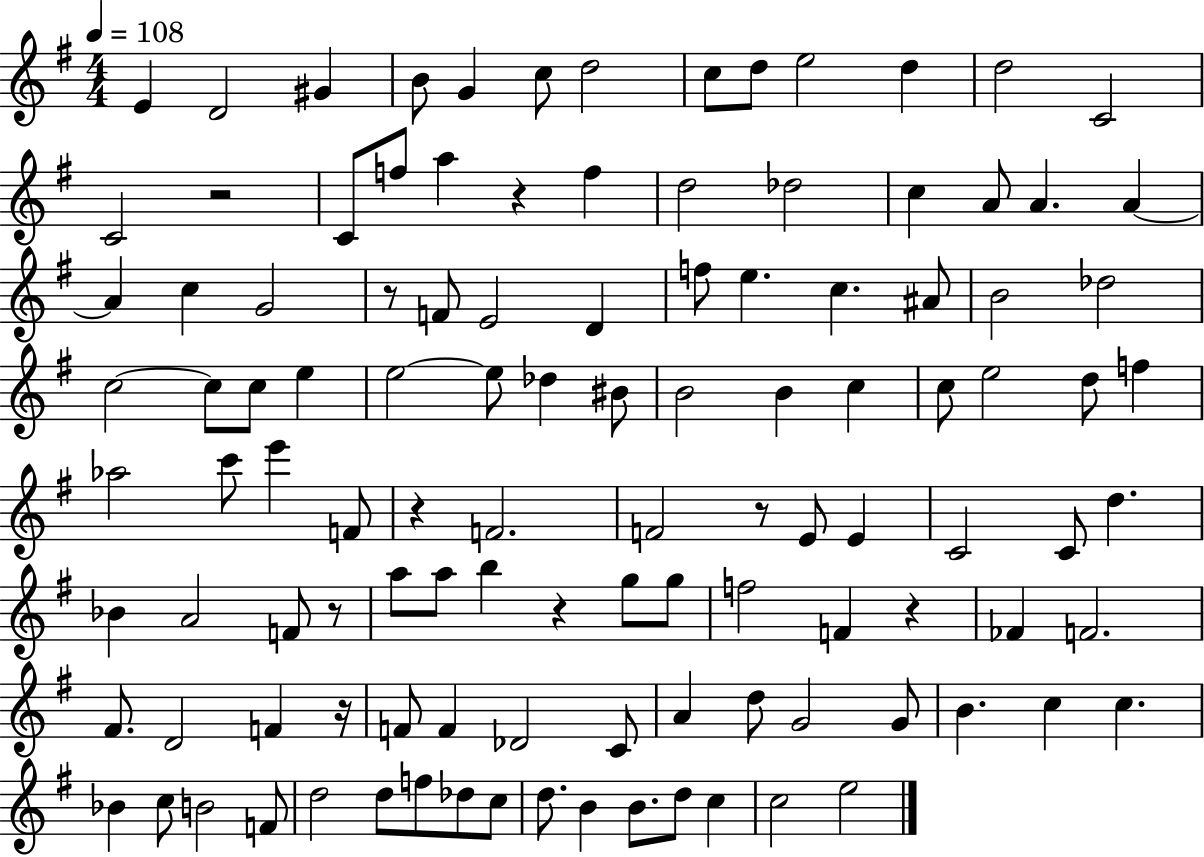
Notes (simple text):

E4/q D4/h G#4/q B4/e G4/q C5/e D5/h C5/e D5/e E5/h D5/q D5/h C4/h C4/h R/h C4/e F5/e A5/q R/q F5/q D5/h Db5/h C5/q A4/e A4/q. A4/q A4/q C5/q G4/h R/e F4/e E4/h D4/q F5/e E5/q. C5/q. A#4/e B4/h Db5/h C5/h C5/e C5/e E5/q E5/h E5/e Db5/q B#4/e B4/h B4/q C5/q C5/e E5/h D5/e F5/q Ab5/h C6/e E6/q F4/e R/q F4/h. F4/h R/e E4/e E4/q C4/h C4/e D5/q. Bb4/q A4/h F4/e R/e A5/e A5/e B5/q R/q G5/e G5/e F5/h F4/q R/q Fb4/q F4/h. F#4/e. D4/h F4/q R/s F4/e F4/q Db4/h C4/e A4/q D5/e G4/h G4/e B4/q. C5/q C5/q. Bb4/q C5/e B4/h F4/e D5/h D5/e F5/e Db5/e C5/e D5/e. B4/q B4/e. D5/e C5/q C5/h E5/h